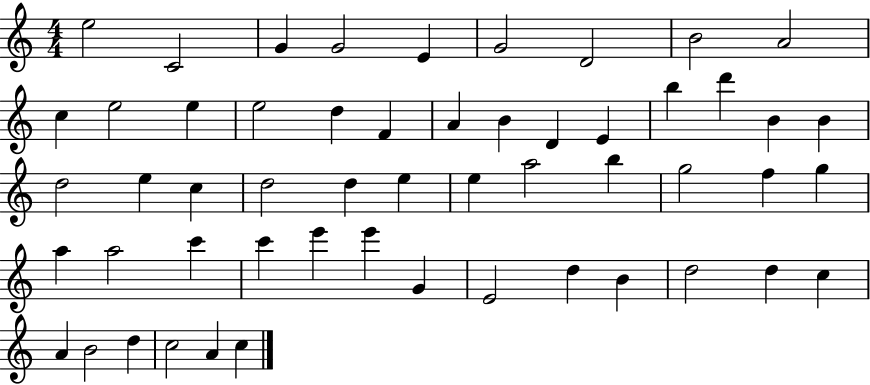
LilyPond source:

{
  \clef treble
  \numericTimeSignature
  \time 4/4
  \key c \major
  e''2 c'2 | g'4 g'2 e'4 | g'2 d'2 | b'2 a'2 | \break c''4 e''2 e''4 | e''2 d''4 f'4 | a'4 b'4 d'4 e'4 | b''4 d'''4 b'4 b'4 | \break d''2 e''4 c''4 | d''2 d''4 e''4 | e''4 a''2 b''4 | g''2 f''4 g''4 | \break a''4 a''2 c'''4 | c'''4 e'''4 e'''4 g'4 | e'2 d''4 b'4 | d''2 d''4 c''4 | \break a'4 b'2 d''4 | c''2 a'4 c''4 | \bar "|."
}